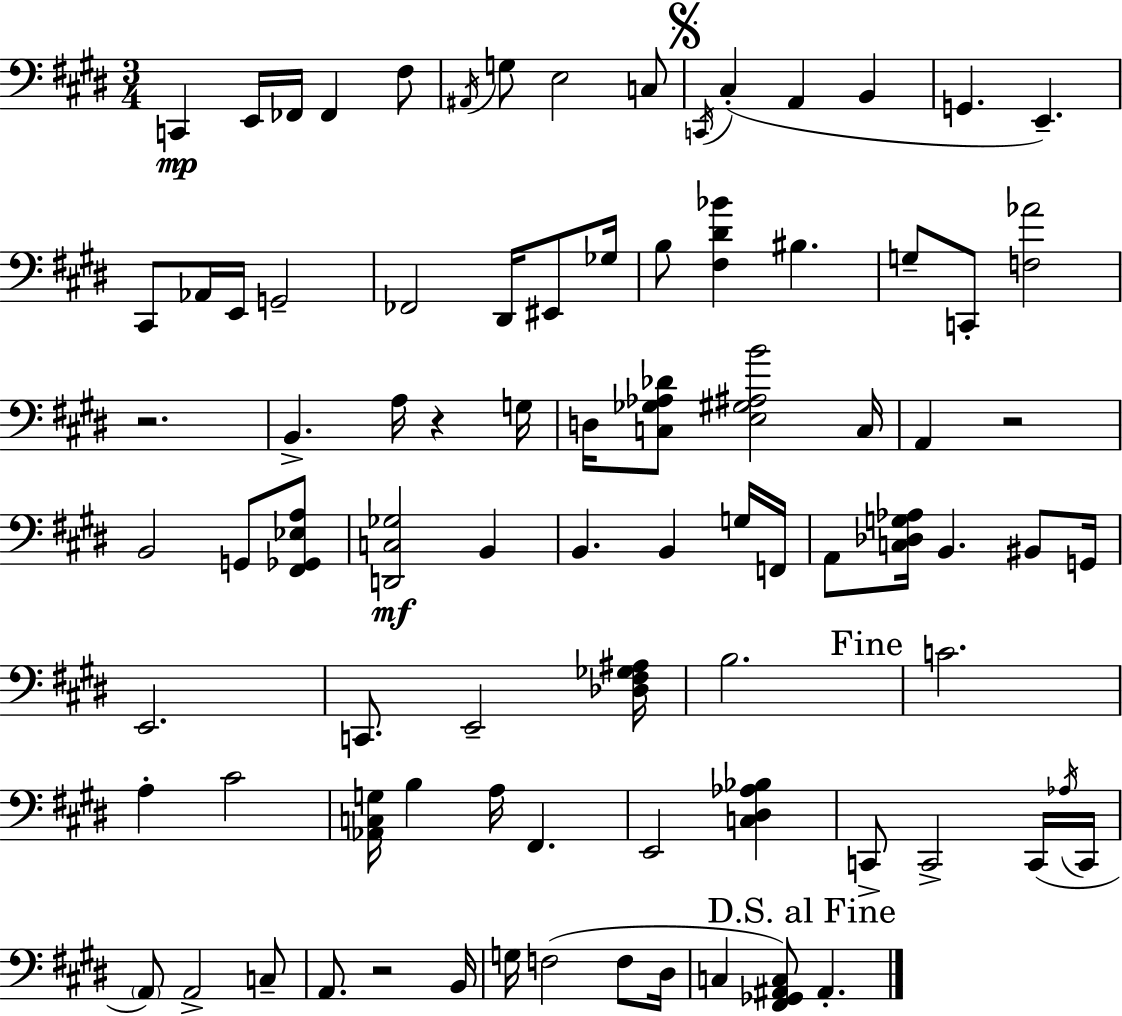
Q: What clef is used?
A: bass